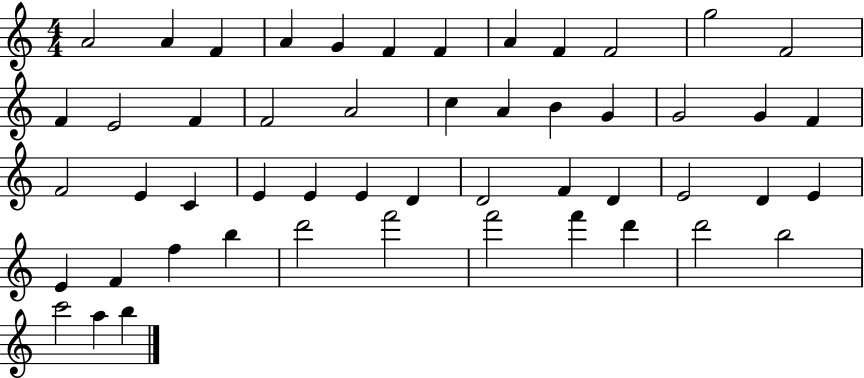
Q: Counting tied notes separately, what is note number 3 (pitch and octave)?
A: F4